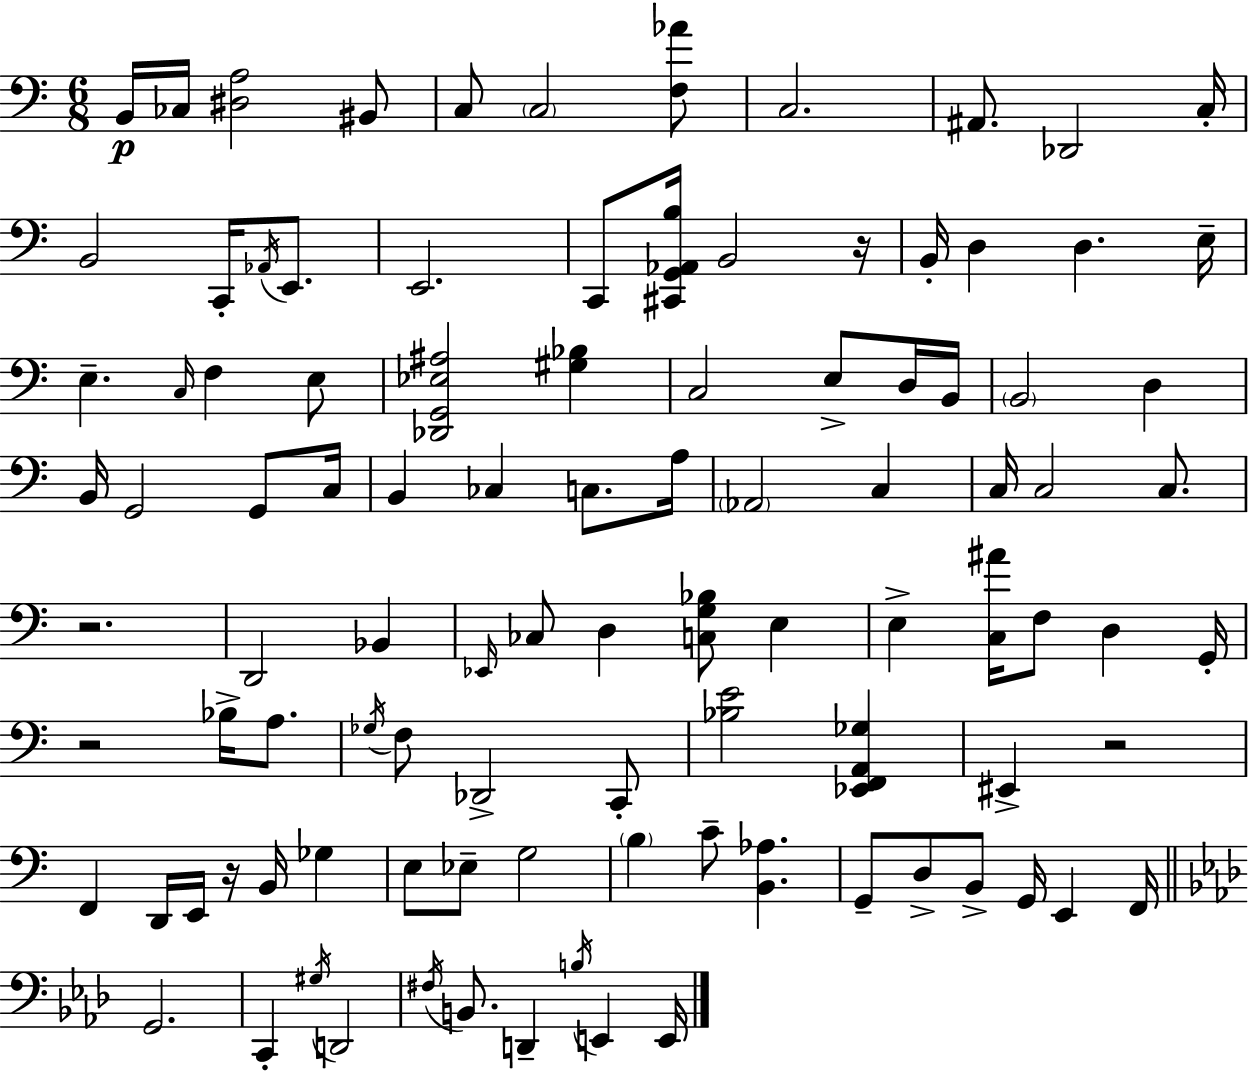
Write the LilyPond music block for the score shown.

{
  \clef bass
  \numericTimeSignature
  \time 6/8
  \key c \major
  b,16\p ces16 <dis a>2 bis,8 | c8 \parenthesize c2 <f aes'>8 | c2. | ais,8. des,2 c16-. | \break b,2 c,16-. \acciaccatura { aes,16 } e,8. | e,2. | c,8 <cis, g, aes, b>16 b,2 r16 | b,16-. d4 d4. e16-- | \break e4.-- \grace { c16 } f4 e8 | <des, g, ees ais>2 <gis bes>4 | c2 e8-> d16 b,16 | \parenthesize b,2 d4 | \break b,16 g,2 g,8 c16 | b,4 ces4 c8. a16 | \parenthesize aes,2 c4 | c16 c2 c8. | \break r2. | d,2 bes,4 | \grace { ees,16 } ces8 d4 <c g bes>8 e4 | e4-> <c ais'>16 f8 d4 g,16-. | \break r2 bes16-> a8. | \acciaccatura { ges16 } f8 des,2-> c,8-. | <bes e'>2 <ees, f, a, ges>4 | eis,4-> r2 | \break f,4 d,16 e,16 r16 b,16 ges4 | e8 ees8-- g2 | \parenthesize b4 c'8-- <b, aes>4. | g,8-- d8-> b,8-> g,16 e,4 f,16 | \break \bar "||" \break \key aes \major g,2. | c,4-. \acciaccatura { gis16 } d,2 | \acciaccatura { fis16 } b,8. d,4-- \acciaccatura { b16 } e,4 e,16 | \bar "|."
}